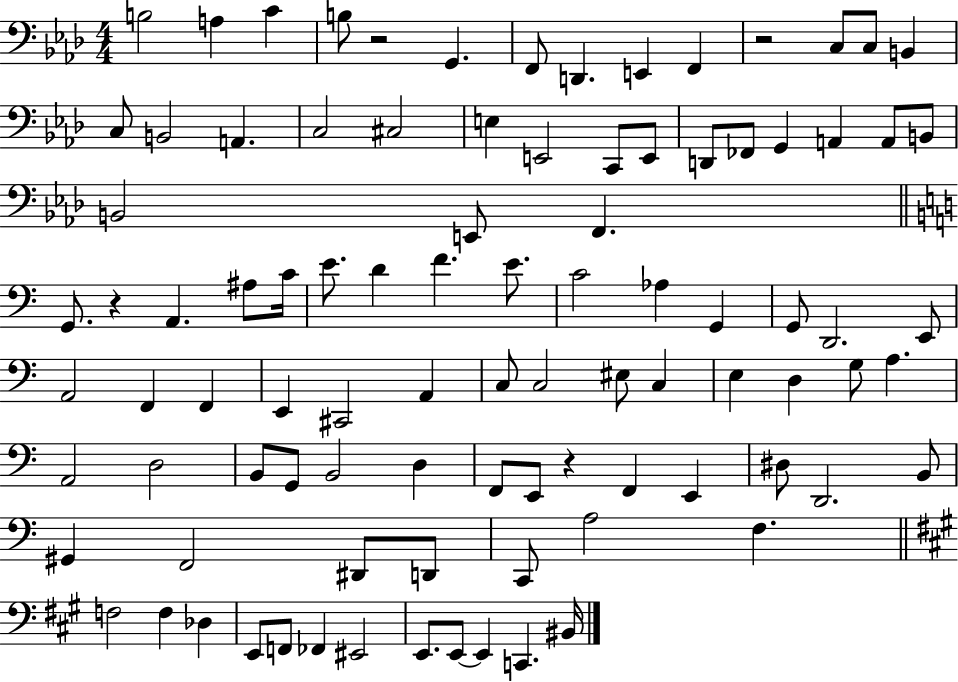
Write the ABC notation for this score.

X:1
T:
M:4/4
L:1/8
K:Ab clef=bass
=B,4 =A,2 C2 | =B, z4 G,,3 | F,, =D,,3 =E,,2 F,,2 | z4 C, C, =B,,2 |
C, =B,,4 =A,,3 | C,4 ^C,4 | =E,2 =E,,4 C,, =E,, | =D,, _F,, G,,2 =A,,2 =A,, =B,, |
=B,,4 =E,, F,,3 ||
K:C clef=bass
G,,3/2 z2 A,,3 ^A, C/2 | E3/2 D2 F3 E3/2 | C4 _A,2 G,,2 | G,, D,,6 E,, |
A,,4 F,,2 F,,2 | E,,2 ^C,,4 A,,2 | C, C,4 ^E, C,2 | E,2 D,2 G, A,3 |
A,,4 D,4 | B,, G,, B,,4 D,2 | F,, E,, z2 F,,2 E,,2 | ^D, =D,,6 B,, |
^G,,2 F,,4 ^D,, =D,, | C,, A,4 F,3 ||
K:A clef=bass
=F,4 =F,2 _D,2 | E,, =F,, _F,,2 ^E,,4 | E,,3/2 E,,- E,,2 =C,,3 ^B,,/2 |]